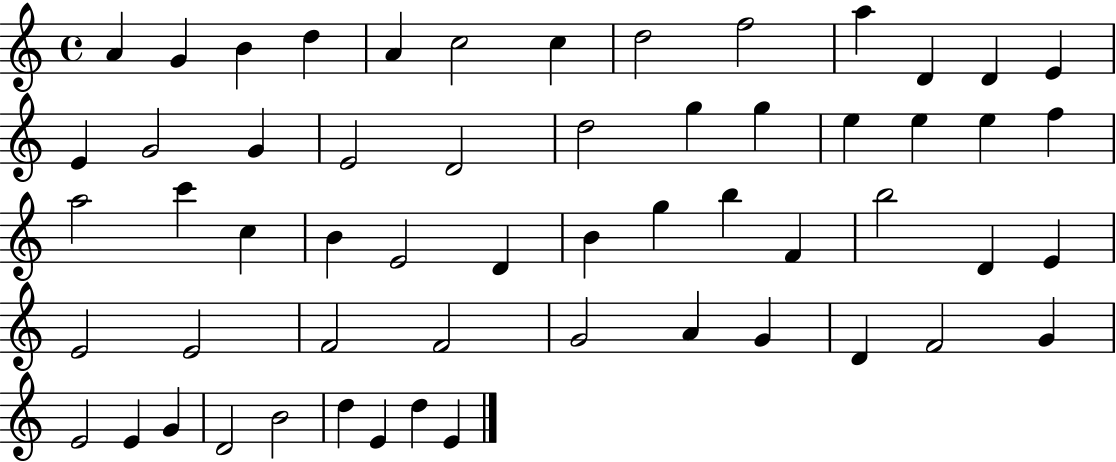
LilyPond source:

{
  \clef treble
  \time 4/4
  \defaultTimeSignature
  \key c \major
  a'4 g'4 b'4 d''4 | a'4 c''2 c''4 | d''2 f''2 | a''4 d'4 d'4 e'4 | \break e'4 g'2 g'4 | e'2 d'2 | d''2 g''4 g''4 | e''4 e''4 e''4 f''4 | \break a''2 c'''4 c''4 | b'4 e'2 d'4 | b'4 g''4 b''4 f'4 | b''2 d'4 e'4 | \break e'2 e'2 | f'2 f'2 | g'2 a'4 g'4 | d'4 f'2 g'4 | \break e'2 e'4 g'4 | d'2 b'2 | d''4 e'4 d''4 e'4 | \bar "|."
}